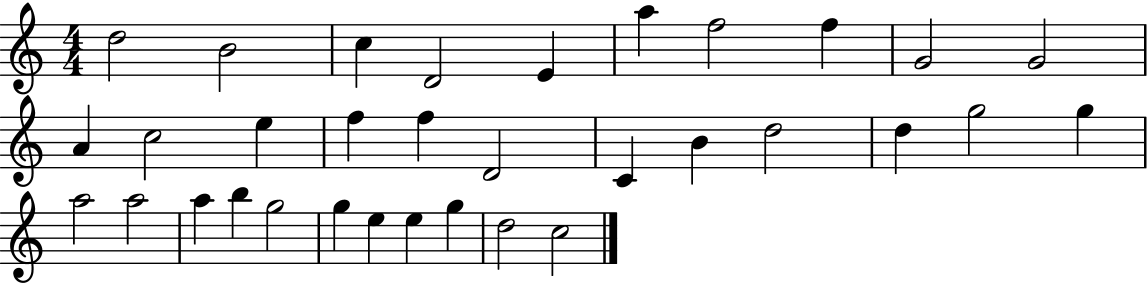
{
  \clef treble
  \numericTimeSignature
  \time 4/4
  \key c \major
  d''2 b'2 | c''4 d'2 e'4 | a''4 f''2 f''4 | g'2 g'2 | \break a'4 c''2 e''4 | f''4 f''4 d'2 | c'4 b'4 d''2 | d''4 g''2 g''4 | \break a''2 a''2 | a''4 b''4 g''2 | g''4 e''4 e''4 g''4 | d''2 c''2 | \break \bar "|."
}